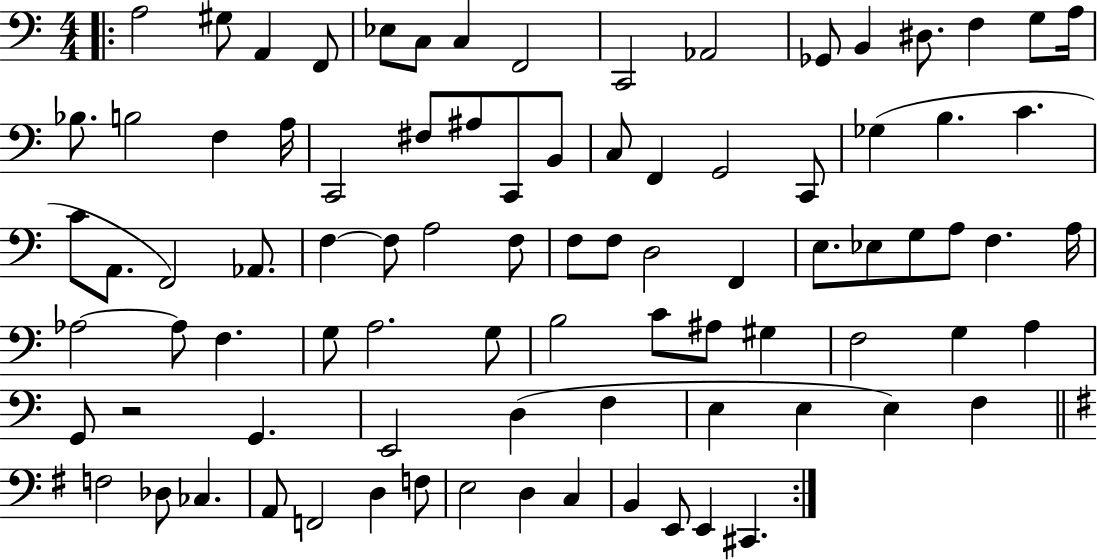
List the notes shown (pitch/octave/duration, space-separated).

A3/h G#3/e A2/q F2/e Eb3/e C3/e C3/q F2/h C2/h Ab2/h Gb2/e B2/q D#3/e. F3/q G3/e A3/s Bb3/e. B3/h F3/q A3/s C2/h F#3/e A#3/e C2/e B2/e C3/e F2/q G2/h C2/e Gb3/q B3/q. C4/q. C4/e A2/e. F2/h Ab2/e. F3/q F3/e A3/h F3/e F3/e F3/e D3/h F2/q E3/e. Eb3/e G3/e A3/e F3/q. A3/s Ab3/h Ab3/e F3/q. G3/e A3/h. G3/e B3/h C4/e A#3/e G#3/q F3/h G3/q A3/q G2/e R/h G2/q. E2/h D3/q F3/q E3/q E3/q E3/q F3/q F3/h Db3/e Cb3/q. A2/e F2/h D3/q F3/e E3/h D3/q C3/q B2/q E2/e E2/q C#2/q.